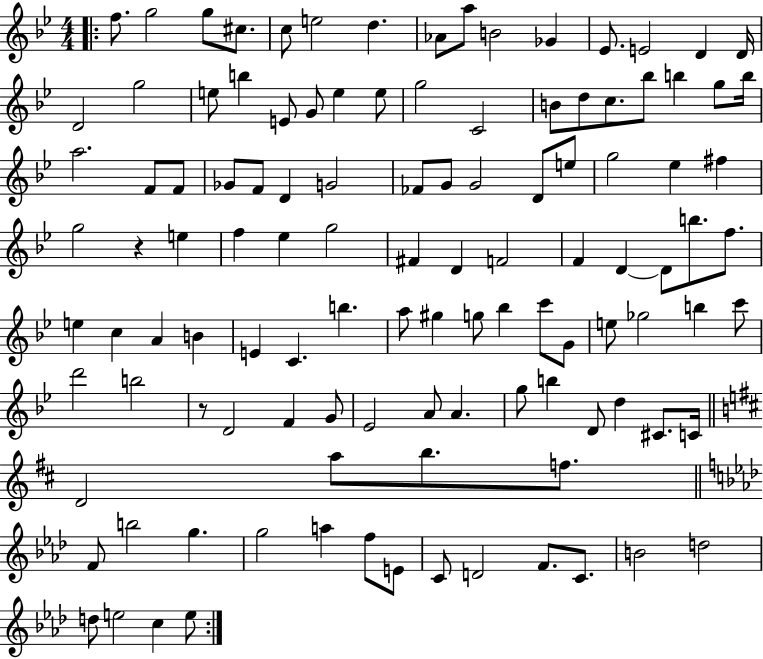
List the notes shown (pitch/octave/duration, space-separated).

F5/e. G5/h G5/e C#5/e. C5/e E5/h D5/q. Ab4/e A5/e B4/h Gb4/q Eb4/e. E4/h D4/q D4/s D4/h G5/h E5/e B5/q E4/e G4/e E5/q E5/e G5/h C4/h B4/e D5/e C5/e. Bb5/e B5/q G5/e B5/s A5/h. F4/e F4/e Gb4/e F4/e D4/q G4/h Fb4/e G4/e G4/h D4/e E5/e G5/h Eb5/q F#5/q G5/h R/q E5/q F5/q Eb5/q G5/h F#4/q D4/q F4/h F4/q D4/q D4/e B5/e. F5/e. E5/q C5/q A4/q B4/q E4/q C4/q. B5/q. A5/e G#5/q G5/e Bb5/q C6/e G4/e E5/e Gb5/h B5/q C6/e D6/h B5/h R/e D4/h F4/q G4/e Eb4/h A4/e A4/q. G5/e B5/q D4/e D5/q C#4/e. C4/s D4/h A5/e B5/e. F5/e. F4/e B5/h G5/q. G5/h A5/q F5/e E4/e C4/e D4/h F4/e. C4/e. B4/h D5/h D5/e E5/h C5/q E5/e